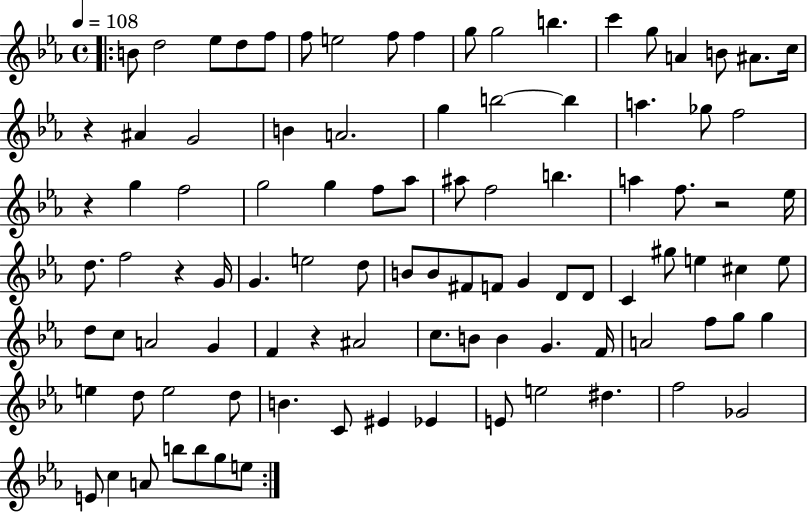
B4/e D5/h Eb5/e D5/e F5/e F5/e E5/h F5/e F5/q G5/e G5/h B5/q. C6/q G5/e A4/q B4/e A#4/e. C5/s R/q A#4/q G4/h B4/q A4/h. G5/q B5/h B5/q A5/q. Gb5/e F5/h R/q G5/q F5/h G5/h G5/q F5/e Ab5/e A#5/e F5/h B5/q. A5/q F5/e. R/h Eb5/s D5/e. F5/h R/q G4/s G4/q. E5/h D5/e B4/e B4/e F#4/e F4/e G4/q D4/e D4/e C4/q G#5/e E5/q C#5/q E5/e D5/e C5/e A4/h G4/q F4/q R/q A#4/h C5/e. B4/e B4/q G4/q. F4/s A4/h F5/e G5/e G5/q E5/q D5/e E5/h D5/e B4/q. C4/e E#4/q Eb4/q E4/e E5/h D#5/q. F5/h Gb4/h E4/e C5/q A4/e B5/e B5/e G5/e E5/e